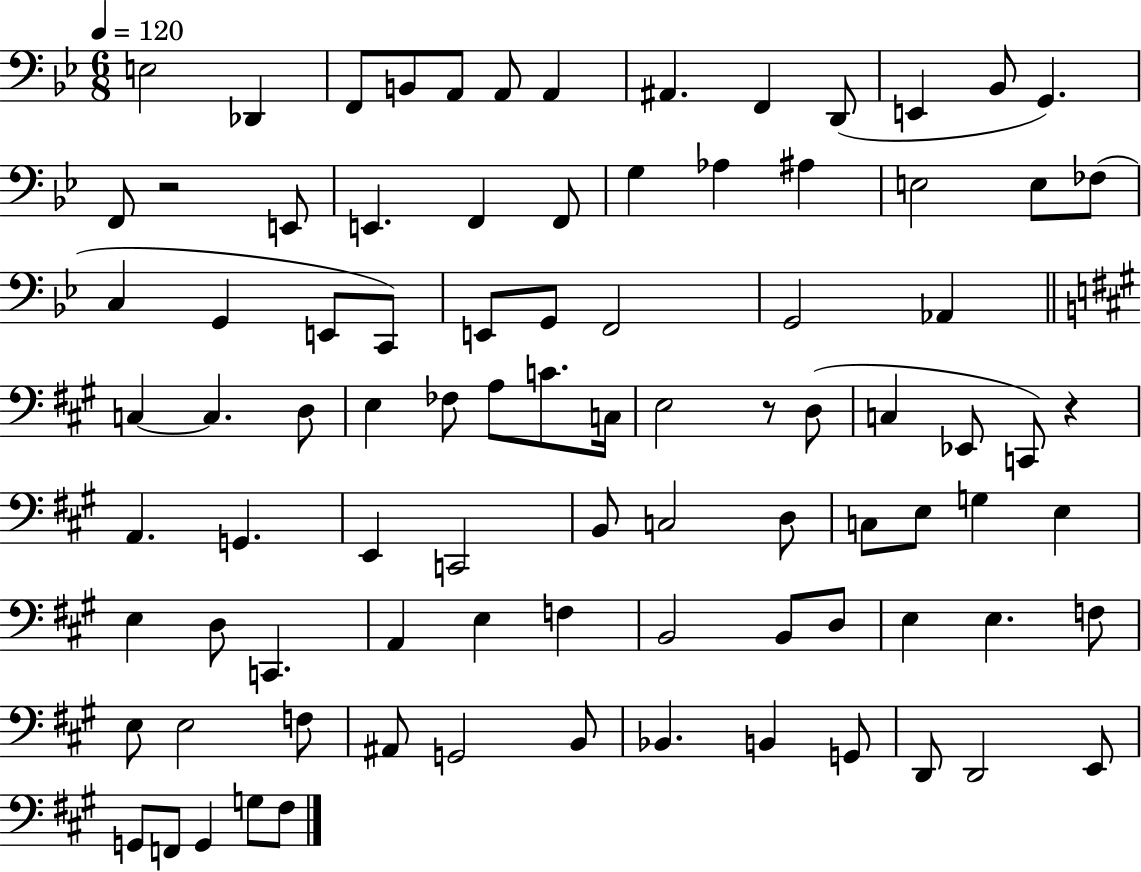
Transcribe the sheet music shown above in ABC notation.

X:1
T:
M:6/8
L:1/8
Q:1/4=120
K:Bb clef=bass
=E,4 _D,,2 | F,, =B,, A,, A,, A,,2 | ^A,,3 F,,2 (D,, | =E,,2 B,, G,,3) |
F,, z4 =E,, | =E,,3 F,,2 F,, | G,2 _A,2 ^A,2 | =E,4 =E, (_F, |
C,2 G,,2 =E,, C,,) | =E,, G,, F,,4 | G,,4 _A,,2 ||
K:A clef=bass
=C,2- =C,3 D, | E,2 _F, A, =C3/2 =C,/2 | E,4 z (D, | =C,2 _E,, =C,,) z2 |
A,,3 =G,,3 | E,,2 =C,,4 | B,, =C,4 D, | =C, E, =G,2 E,2 |
E,2 D, =C,,3 | A,,2 E,2 =F,2 | B,,4 B,, D, | E,2 E,3 =F, |
E, E,4 =F, | ^A,, =G,,4 B,, | _B,,3 =B,,2 =G,, | D,, D,,4 E,, |
=G,, =F,, =G,,2 =G, ^F, |]